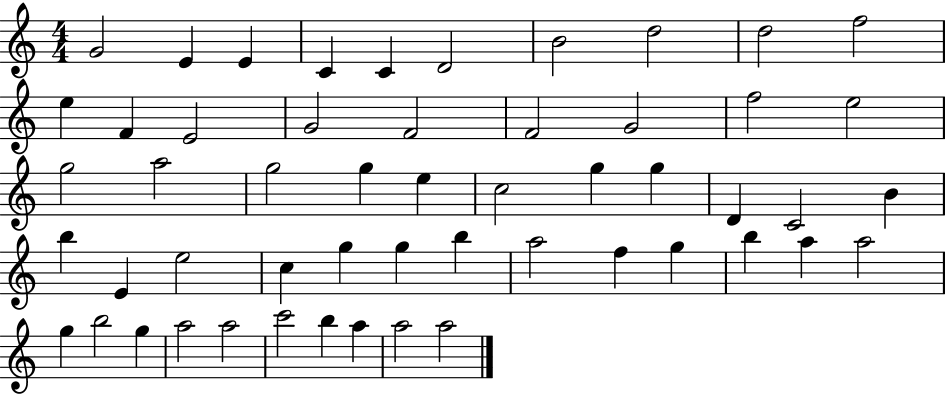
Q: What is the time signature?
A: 4/4